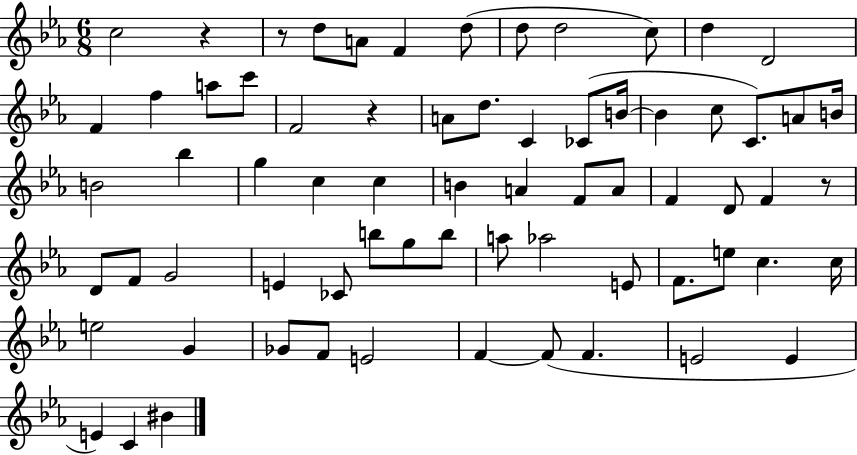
C5/h R/q R/e D5/e A4/e F4/q D5/e D5/e D5/h C5/e D5/q D4/h F4/q F5/q A5/e C6/e F4/h R/q A4/e D5/e. C4/q Cb4/e B4/s B4/q C5/e C4/e. A4/e B4/s B4/h Bb5/q G5/q C5/q C5/q B4/q A4/q F4/e A4/e F4/q D4/e F4/q R/e D4/e F4/e G4/h E4/q Cb4/e B5/e G5/e B5/e A5/e Ab5/h E4/e F4/e. E5/e C5/q. C5/s E5/h G4/q Gb4/e F4/e E4/h F4/q F4/e F4/q. E4/h E4/q E4/q C4/q B#4/q